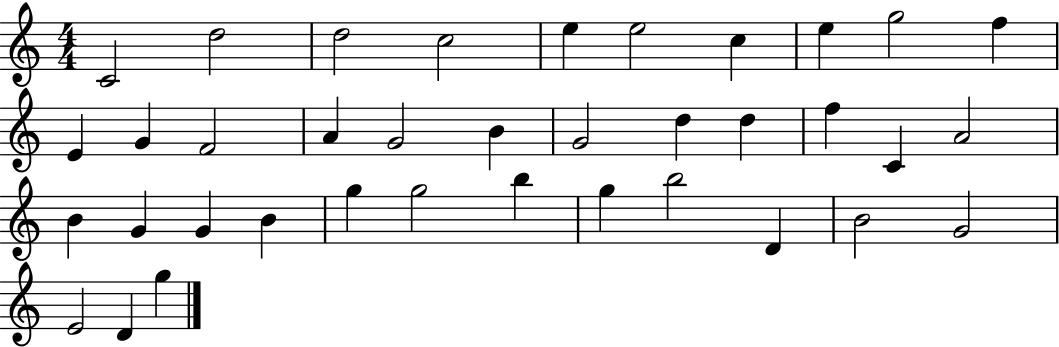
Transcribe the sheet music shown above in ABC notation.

X:1
T:
M:4/4
L:1/8
K:C
C4 d4 | d4 c4 | e2 e4 c2 | e2 g4 f2 |
E2 G2 F4 | A2 G4 B2 | G4 d2 d2 | f2 C2 A4 |
B2 G2 G2 B2 | g2 g4 b2 | g2 b4 D2 | B4 G4 |
E4 D2 g2 |]